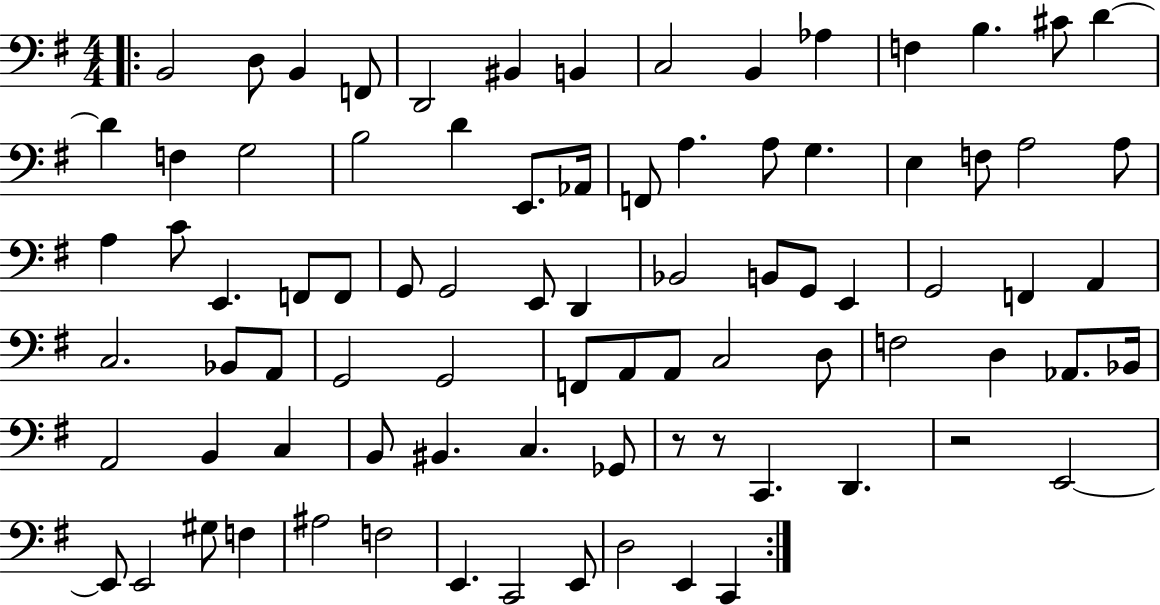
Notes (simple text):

B2/h D3/e B2/q F2/e D2/h B#2/q B2/q C3/h B2/q Ab3/q F3/q B3/q. C#4/e D4/q D4/q F3/q G3/h B3/h D4/q E2/e. Ab2/s F2/e A3/q. A3/e G3/q. E3/q F3/e A3/h A3/e A3/q C4/e E2/q. F2/e F2/e G2/e G2/h E2/e D2/q Bb2/h B2/e G2/e E2/q G2/h F2/q A2/q C3/h. Bb2/e A2/e G2/h G2/h F2/e A2/e A2/e C3/h D3/e F3/h D3/q Ab2/e. Bb2/s A2/h B2/q C3/q B2/e B#2/q. C3/q. Gb2/e R/e R/e C2/q. D2/q. R/h E2/h E2/e E2/h G#3/e F3/q A#3/h F3/h E2/q. C2/h E2/e D3/h E2/q C2/q